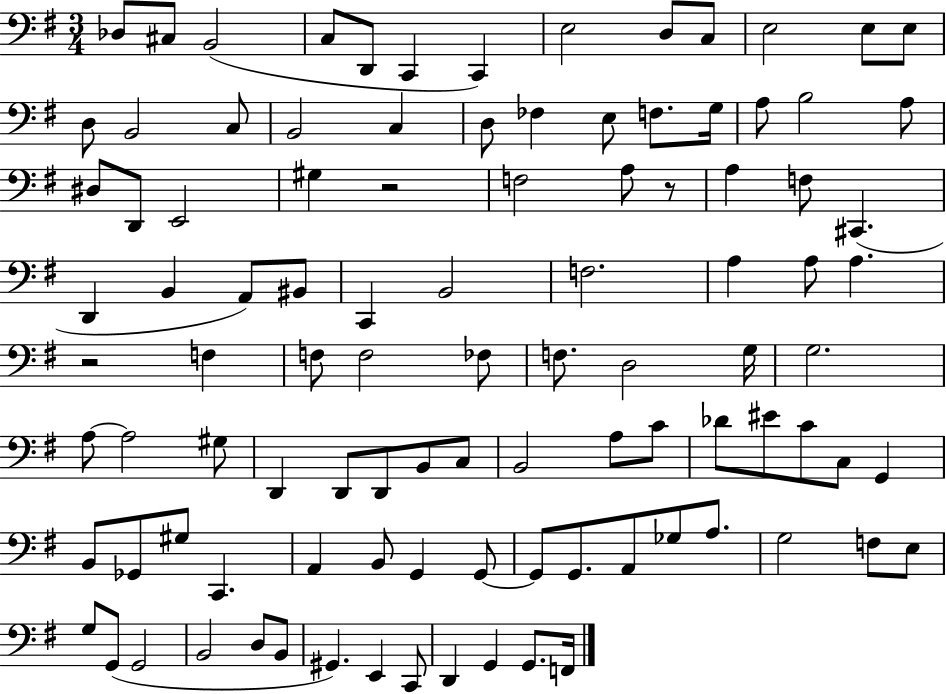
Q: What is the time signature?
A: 3/4